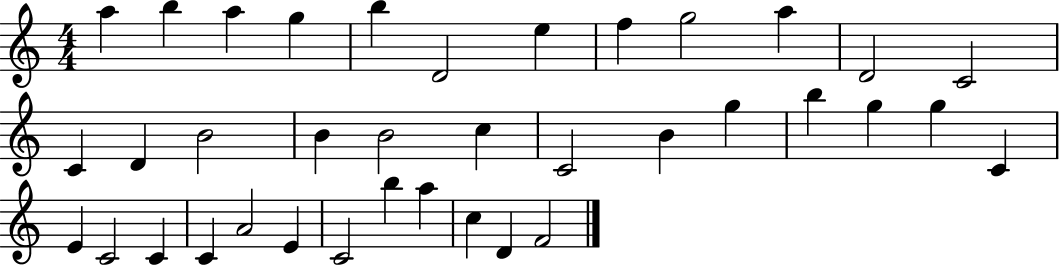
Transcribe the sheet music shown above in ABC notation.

X:1
T:
M:4/4
L:1/8
K:C
a2 b2 a2 g2 | b2 D4 e2 | f2 g4 a2 | D4 C4 |
C2 D2 B4 | B2 B4 c2 | C4 B2 g2 | b2 g2 g2 C2 |
E2 C4 C2 | C2 A4 E2 | C4 b2 a2 | c2 D2 F4 |]